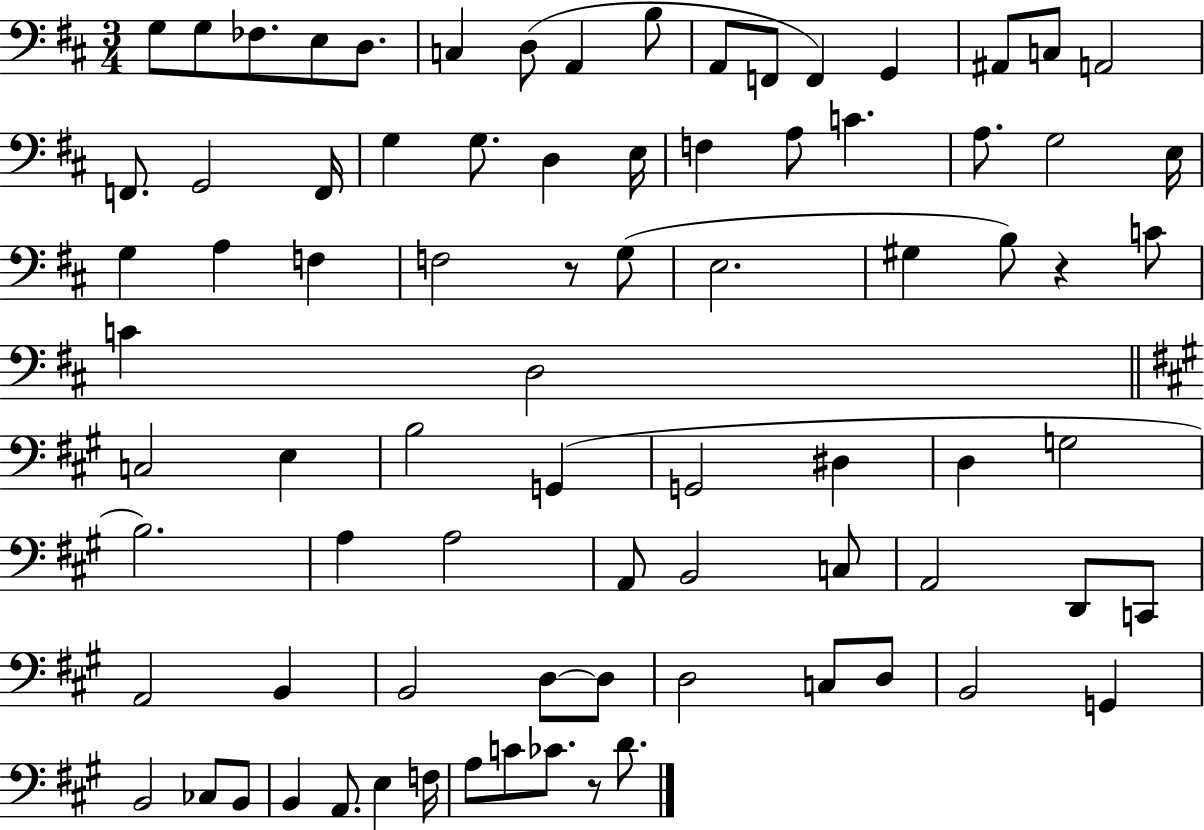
X:1
T:
M:3/4
L:1/8
K:D clef=bass
G, G, _F,3/2 E, D,3/2 | =C,2 (D, A,,2 B, | A,, =F,, =F,,2) G,,2 | ^A,, =C, =A,,4 |
=F,,3/2 G,,4 =F,,/2 | G,2 G,3/2 D,2 E,/2 | =F,2 A, =C3 | A,3/2 G,4 E,/2 |
G,2 A,2 =F,2 | =F,4 z (G, | E,6 | ^G,2 B,) z2 =C |
=C2 D,4 ||
K:A clef=bass
=C,4 E,2 | B,4 (=G,,2 | =G,,4 ^D,2 | D,2 =G,4 |
B,6) | A,2 A,4 | A,, B,,4 =C, | A,,4 D,, =C,, |
A,,4 B,,2 | B,,4 D,- D, | D,4 =C, D, | B,,4 =G,,2 |
B,,4 _C, B,, | B,,2 A,,3/2 E,2 =F,/2 | A, =C _C3/2 z D3/2 |]